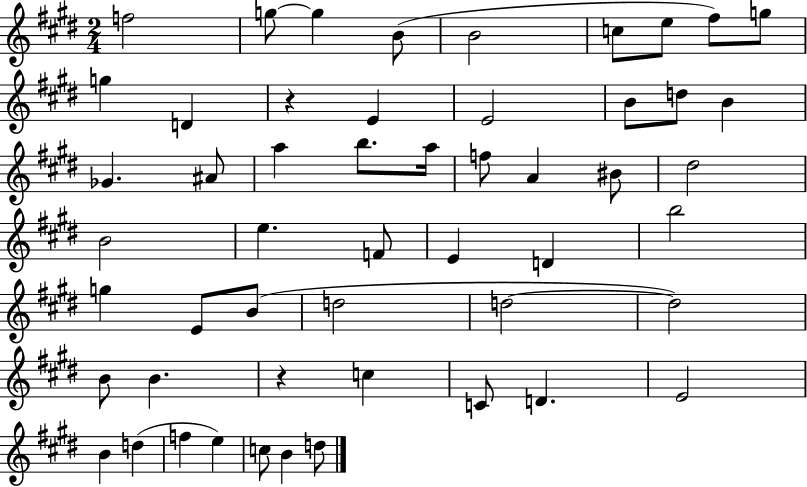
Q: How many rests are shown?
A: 2